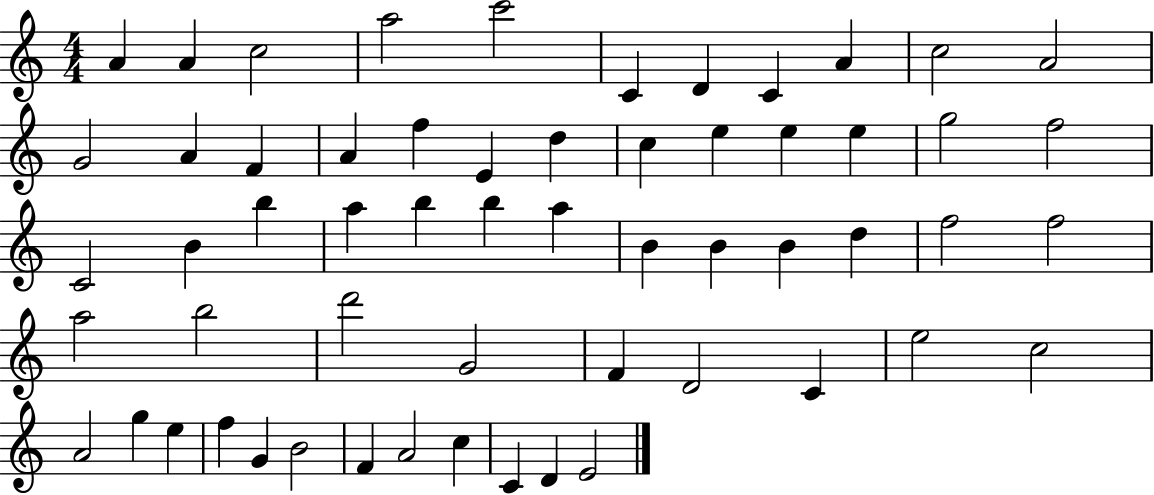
X:1
T:
M:4/4
L:1/8
K:C
A2 A2 c4 | a4 c'4 | C2 D2 C2 A2 | c4 A4 |
G4 A2 F2 | A2 f2 E2 d2 | c2 e2 e2 e2 | g4 f4 |
C4 B2 b2 | a2 b2 b2 a2 | B2 B2 B2 d2 | f4 f4 |
a4 b4 | d'4 G4 | F2 D4 C2 | e4 c4 |
A4 g2 e2 | f2 G2 B4 | F2 A4 c2 | C2 D2 E4 |]